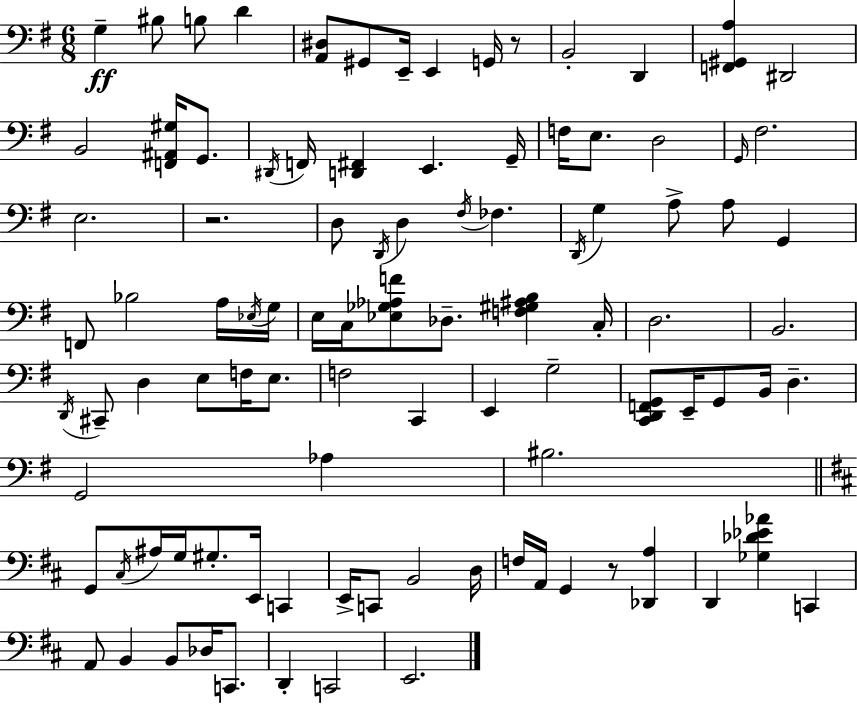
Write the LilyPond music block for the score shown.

{
  \clef bass
  \numericTimeSignature
  \time 6/8
  \key e \minor
  g4--\ff bis8 b8 d'4 | <a, dis>8 gis,8 e,16-- e,4 g,16 r8 | b,2-. d,4 | <f, gis, a>4 dis,2 | \break b,2 <f, ais, gis>16 g,8. | \acciaccatura { dis,16 } f,16 <d, fis,>4 e,4. g,16-- | f16 e8. d2 | \grace { g,16 } fis2. | \break e2. | r2. | d8 \acciaccatura { d,16 } d4 \acciaccatura { fis16 } fes4. | \acciaccatura { d,16 } g4 a8-> a8 g,4 | \break f,8 bes2 a16 \acciaccatura { ees16 } g16 | e16 c16 <ees ges aes f'>8 des8.-- <f gis ais b>4 c16-. | d2. | b,2. | \break \acciaccatura { d,16 } cis,8-- d4 e8 f16 e8. | f2 c,4 | e,4 g2-- | <c, d, f, g,>8 e,16-- g,8 b,16 d4.-- | \break g,2 aes4 | bis2. | \bar "||" \break \key d \major g,8 \acciaccatura { cis16 } ais16 g16 gis8.-. e,16 c,4 | e,16-> c,8 b,2 d16 | f16 a,16 g,4 r8 <des, a>4 | d,4 <ges des' ees' aes'>4 c,4 | \break a,8 b,4 b,8 des16 c,8. | d,4-. c,2 | e,2. | \bar "|."
}